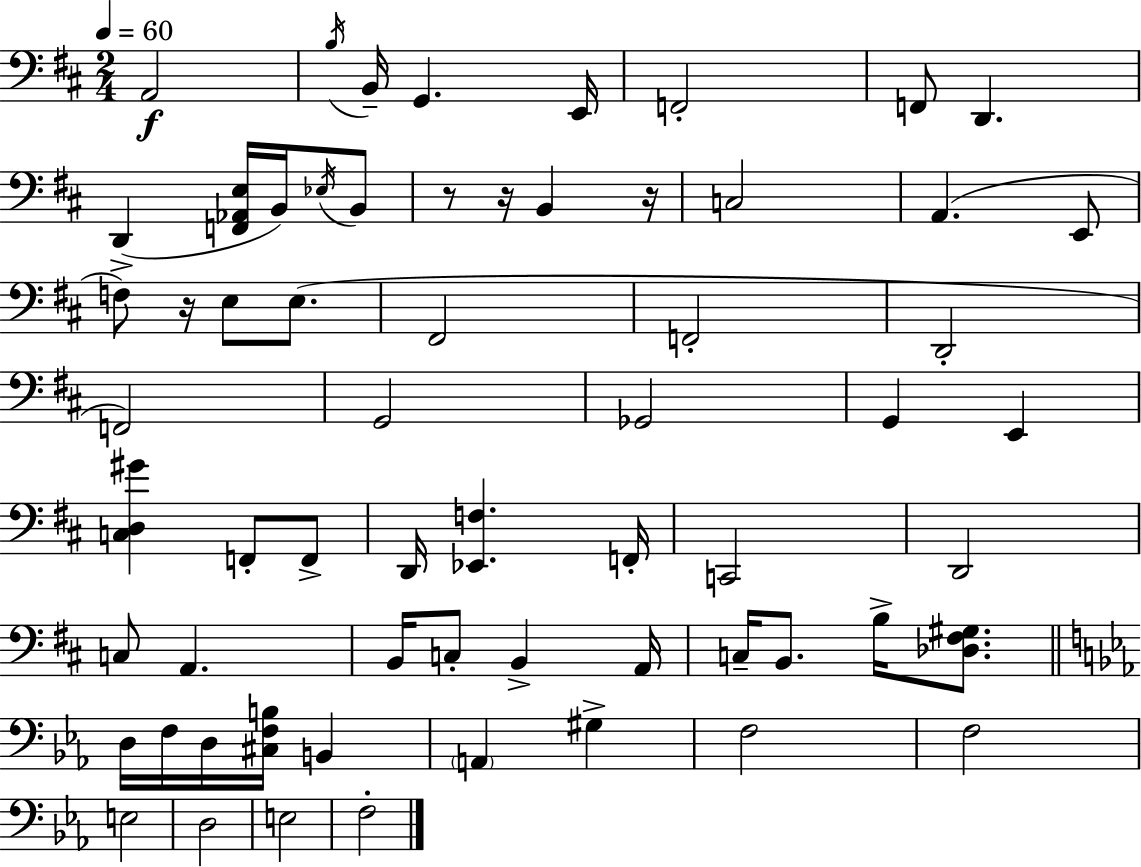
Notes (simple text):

A2/h {B3/s} B2/s G2/q. E2/s F2/h F2/e D2/q. D2/q [F2,Ab2,E3]/s B2/s {Eb3/s} B2/e R/e R/s B2/q R/s C3/h A2/q. E2/e F3/e R/s E3/e E3/e. F#2/h F2/h D2/h F2/h G2/h Gb2/h G2/q E2/q [C3,D3,G#4]/q F2/e F2/e D2/s [Eb2,F3]/q. F2/s C2/h D2/h C3/e A2/q. B2/s C3/e B2/q A2/s C3/s B2/e. B3/s [Db3,F#3,G#3]/e. D3/s F3/s D3/s [C#3,F3,B3]/s B2/q A2/q G#3/q F3/h F3/h E3/h D3/h E3/h F3/h